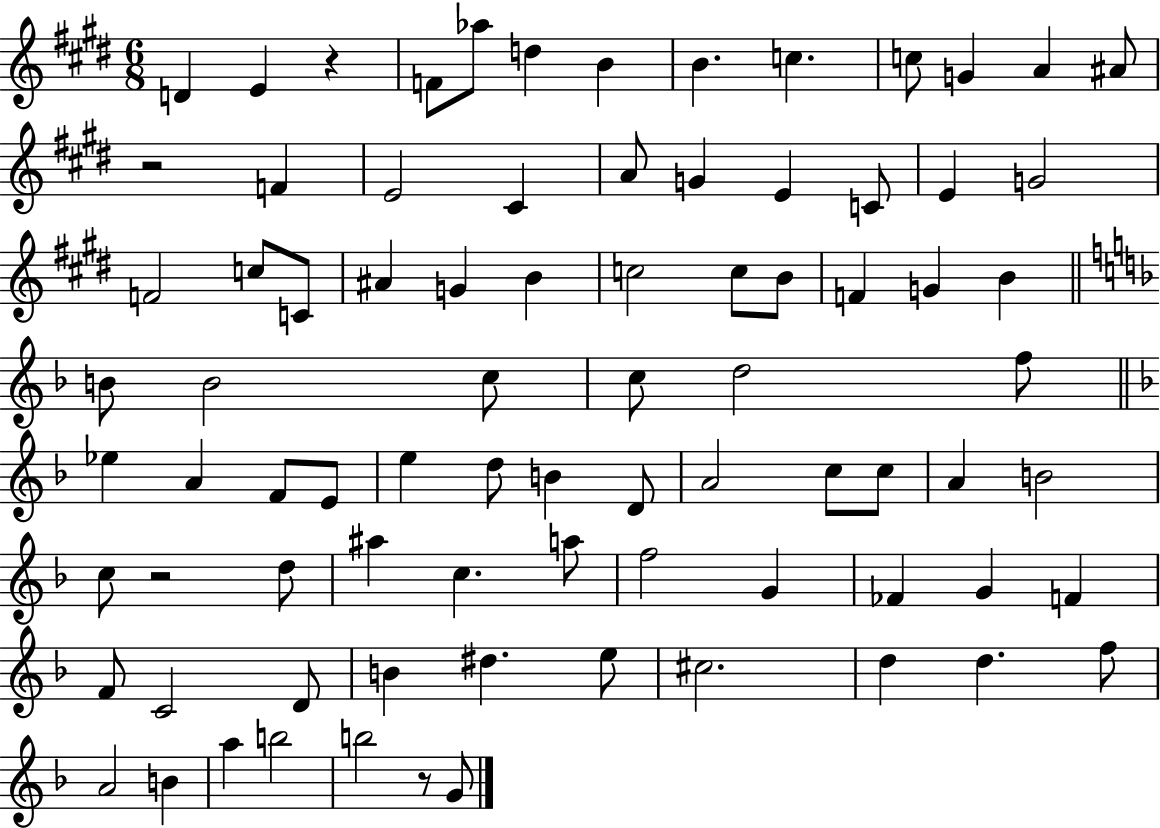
D4/q E4/q R/q F4/e Ab5/e D5/q B4/q B4/q. C5/q. C5/e G4/q A4/q A#4/e R/h F4/q E4/h C#4/q A4/e G4/q E4/q C4/e E4/q G4/h F4/h C5/e C4/e A#4/q G4/q B4/q C5/h C5/e B4/e F4/q G4/q B4/q B4/e B4/h C5/e C5/e D5/h F5/e Eb5/q A4/q F4/e E4/e E5/q D5/e B4/q D4/e A4/h C5/e C5/e A4/q B4/h C5/e R/h D5/e A#5/q C5/q. A5/e F5/h G4/q Fb4/q G4/q F4/q F4/e C4/h D4/e B4/q D#5/q. E5/e C#5/h. D5/q D5/q. F5/e A4/h B4/q A5/q B5/h B5/h R/e G4/e